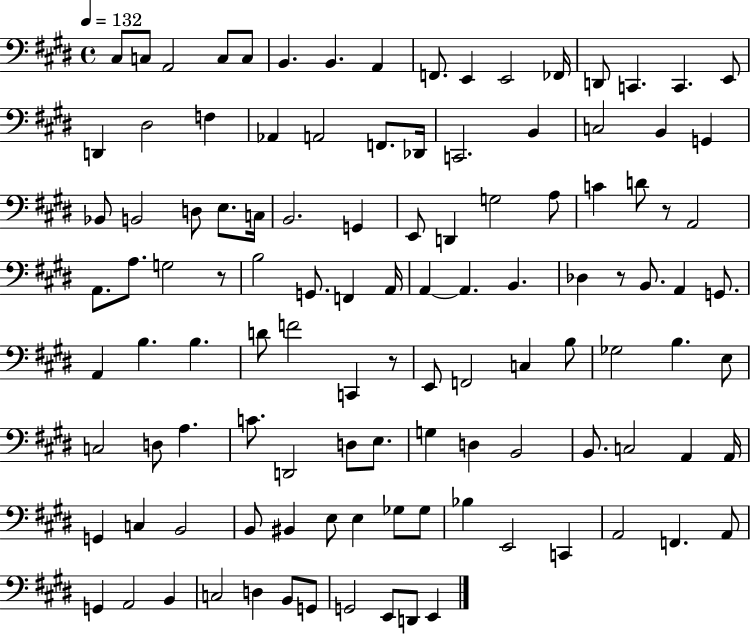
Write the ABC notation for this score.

X:1
T:
M:C
L:1/8
Q:1/4=132
K:E clef=bass
C, =C, A,,4 =C, =C, | B,,3 B,,3 A,,2 | =F,,3/2 E,,2 E,,4 _F,,/2 | =D,, =C,,3 =C,,3 E,, |
=D,,2 ^D,4 =F,2 | _A,,2 =A,,4 =F,,3/2 _D,,/2 | =C,,6 B,,2 | =C,4 B,,2 =G,,2 |
_B,, =B,,4 =D, E,3/2 =C,/2 | B,,6 =G,,2 | E,, =D,,2 =G,4 A, | =C2 =D z A,,4 |
A,,3/2 A,3/2 =G,4 z | B,4 =G,,3/2 =F,,2 A,,/2 | A,,2- A,,3 B,,3 | _D,2 z B,,3/2 A,,2 =G,,3/2 |
A,,2 B,3 B,3 | =D =F4 =C,,2 z | E,, =F,,4 =C,2 B, | _G,4 B,3 E, |
=C,4 =D, A,3 | =C3/2 =D,,4 =D, E,3/2 | =G,2 =D,2 B,,4 | B,,3/2 =C,4 A,,2 A,,/2 |
=G,,2 =C,2 B,,4 | B,, ^B,,2 E, E,2 _G, _G, | _B,2 E,,4 =C,,2 | A,,4 =F,,3 A,, |
=G,,2 A,,4 B,,2 | =C,4 =D,2 B,, =G,, | =G,,4 E,, =D,, E,,2 |]